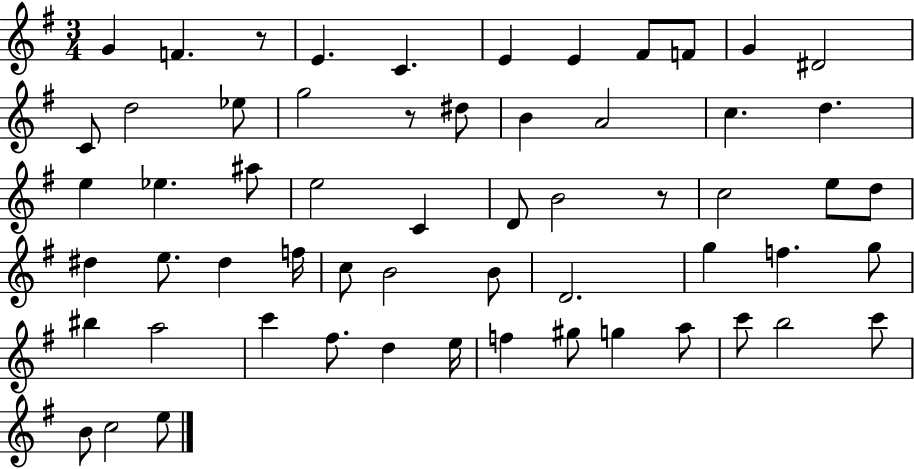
{
  \clef treble
  \numericTimeSignature
  \time 3/4
  \key g \major
  g'4 f'4. r8 | e'4. c'4. | e'4 e'4 fis'8 f'8 | g'4 dis'2 | \break c'8 d''2 ees''8 | g''2 r8 dis''8 | b'4 a'2 | c''4. d''4. | \break e''4 ees''4. ais''8 | e''2 c'4 | d'8 b'2 r8 | c''2 e''8 d''8 | \break dis''4 e''8. dis''4 f''16 | c''8 b'2 b'8 | d'2. | g''4 f''4. g''8 | \break bis''4 a''2 | c'''4 fis''8. d''4 e''16 | f''4 gis''8 g''4 a''8 | c'''8 b''2 c'''8 | \break b'8 c''2 e''8 | \bar "|."
}